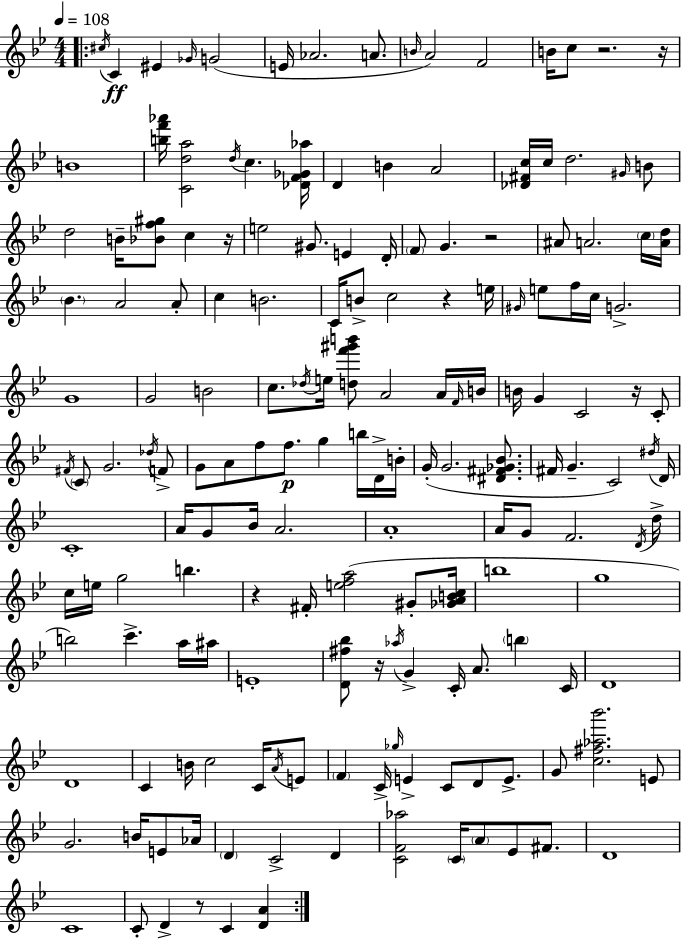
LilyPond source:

{
  \clef treble
  \numericTimeSignature
  \time 4/4
  \key bes \major
  \tempo 4 = 108
  \repeat volta 2 { \bar ".|:" \acciaccatura { cis''16 }\ff c'4 eis'4 \grace { ges'16 }( g'2 | e'16 aes'2. a'8. | \grace { b'16 }) a'2 f'2 | b'16 c''8 r2. r16 | \break b'1 | <b'' f''' aes'''>16 <c' d'' a''>2 \acciaccatura { d''16 } c''4. <des' f' ges' aes''>16 | d'4 b'4 a'2 | <des' fis' c''>16 c''16 d''2. \grace { gis'16 } b'8 | \break d''2 b'16-- <bes' f'' gis''>8 c''4 r16 | e''2 gis'8. e'4 d'16-. | \parenthesize f'8 g'4. r2 | ais'8 a'2. \parenthesize c''16 <a' d''>16 | \break \parenthesize bes'4. a'2 a'8-. | c''4 b'2. | c'16 b'8-> c''2 r4 e''16 | \grace { gis'16 } e''8 f''16 c''16 g'2.-> | \break g'1 | g'2 b'2 | c''8. \acciaccatura { des''16 } e''16 <d'' f''' gis''' b'''>8 a'2 a'16 \grace { f'16 } b'16 | b'16 g'4 c'2 r16 c'8-. | \break \acciaccatura { fis'16 } \parenthesize c'8 g'2. \acciaccatura { des''16 } f'8-> | g'8 a'8 f''8 f''8.\p g''4 b''16 d'16-> b'16-. | g'16-.( g'2. <dis' fis' ges' bes'>8. | fis'16 g'4.-- c'2) \acciaccatura { dis''16 } d'16 | \break c'1-. | a'16 g'8 bes'16 a'2. | a'1-. | a'16 g'8 f'2. \acciaccatura { d'16 } d''16-> | \break c''16 e''16 g''2 b''4. | r4 fis'16-. <e'' f'' a''>2( gis'8-. <ges' a' b' c''>16 | b''1 | g''1 | \break b''2) c'''4.-> a''16 ais''16 | e'1-. | <d' fis'' bes''>8 r16 \acciaccatura { aes''16 } g'4-> c'16-. a'8. \parenthesize b''4 c'16 | d'1 | \break d'1 | c'4 b'16 c''2 c'16 \acciaccatura { a'16 } e'8 | \parenthesize f'4 c'16-> \grace { ges''16 } e'4-> c'8 d'8 e'8.-> | g'8 <c'' fis'' aes'' bes'''>2. e'8 | \break g'2. b'16 e'8 aes'16 | \parenthesize d'4 c'2-> d'4 | <c' f' aes''>2 \parenthesize c'16 \parenthesize a'8 ees'8 fis'8. | d'1 | \break c'1 | c'8-. d'4-> r8 c'4 <d' a'>4 | }
}